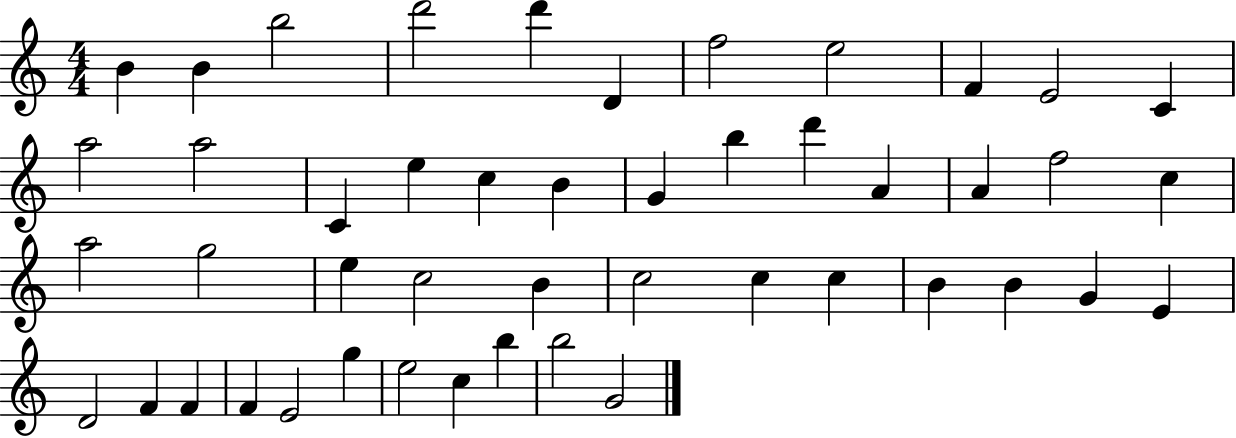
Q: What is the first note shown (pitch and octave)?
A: B4